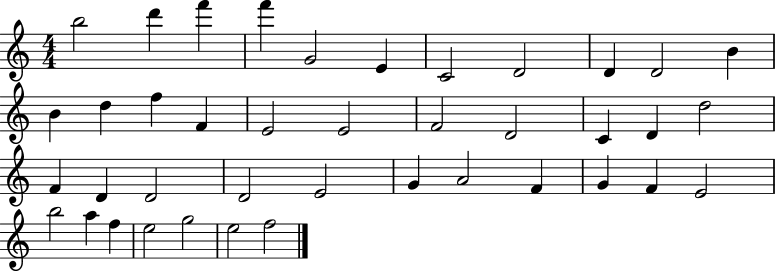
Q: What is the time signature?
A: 4/4